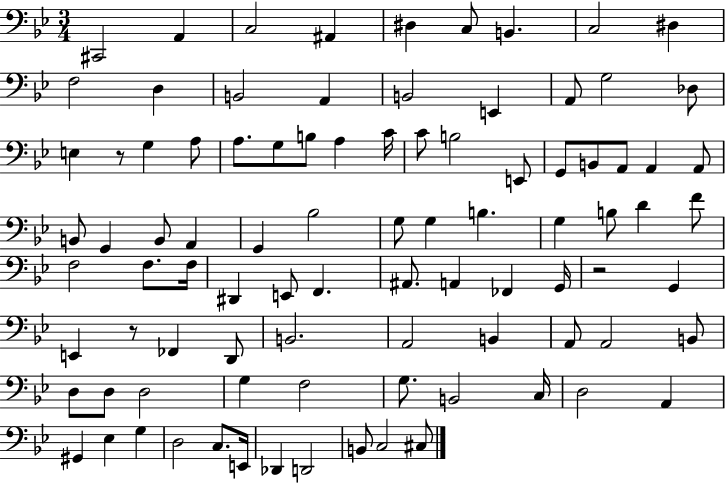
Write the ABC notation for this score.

X:1
T:
M:3/4
L:1/8
K:Bb clef=bass
^C,,4 A,,2 | C,4 ^A,,2 | ^D,2 C, =B,,3 | C,4 ^D,2 |
F,4 D,2 | =B,,4 A,,2 | =B,,4 =E,,2 | A,, G,4 _D, |
=E,2 z G,2 A, | A,3/2 G, =B, A,2 C/2 | C =B,4 =E,, | G,, =B,, A,, A,,2 A,, |
=B,, G,,2 =B,, A,,2 | G,,2 B,4 | G, G,2 =B,3 | G,2 =B, D2 F |
F,4 F,3/2 F,/2 | ^D,,2 =E,, F,,3 | ^A,,3/2 =A,,2 _F,,2 G,,/2 | z4 G,,2 |
=E,,2 z _F,,2 D,, | =B,,6 | A,,4 =B,,2 | A,, A,,4 =B,, |
D, D, D,4 | G,2 F,4 | G,3/2 =B,,4 C,/2 | D,4 A,,2 |
^G,,2 E,2 =G,2 | D,4 C,3/2 =E,,/2 | _D,,2 =D,,4 | =B,, C,4 ^C, |]